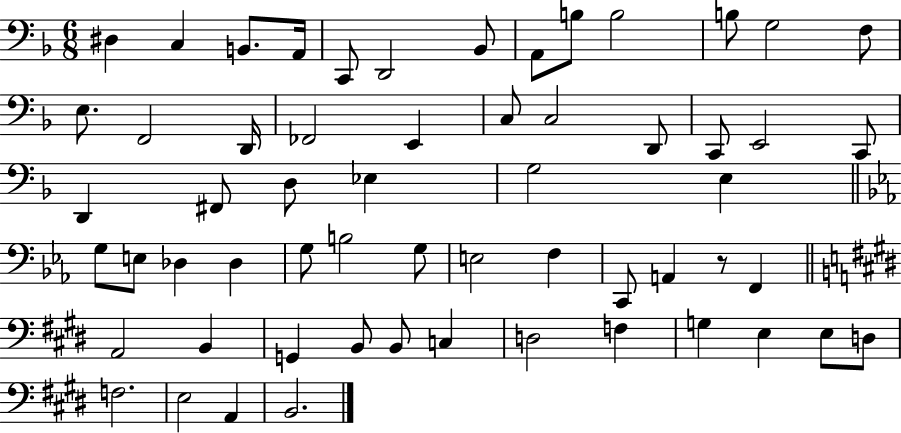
{
  \clef bass
  \numericTimeSignature
  \time 6/8
  \key f \major
  dis4 c4 b,8. a,16 | c,8 d,2 bes,8 | a,8 b8 b2 | b8 g2 f8 | \break e8. f,2 d,16 | fes,2 e,4 | c8 c2 d,8 | c,8 e,2 c,8 | \break d,4 fis,8 d8 ees4 | g2 e4 | \bar "||" \break \key ees \major g8 e8 des4 des4 | g8 b2 g8 | e2 f4 | c,8 a,4 r8 f,4 | \break \bar "||" \break \key e \major a,2 b,4 | g,4 b,8 b,8 c4 | d2 f4 | g4 e4 e8 d8 | \break f2. | e2 a,4 | b,2. | \bar "|."
}